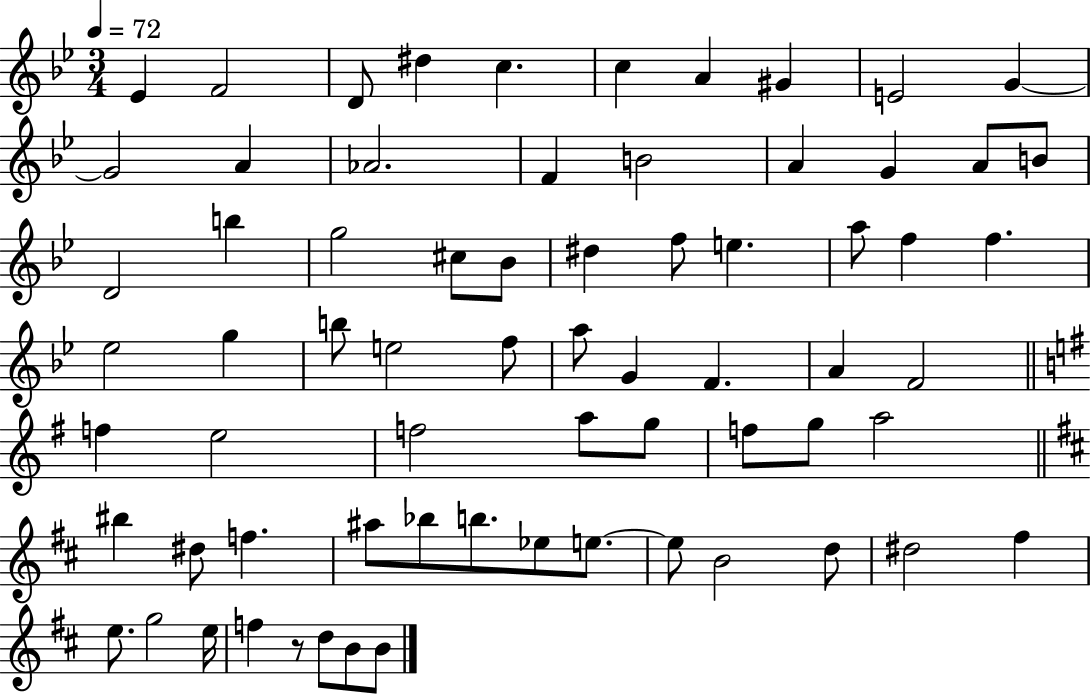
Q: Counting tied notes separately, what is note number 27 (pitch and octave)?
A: E5